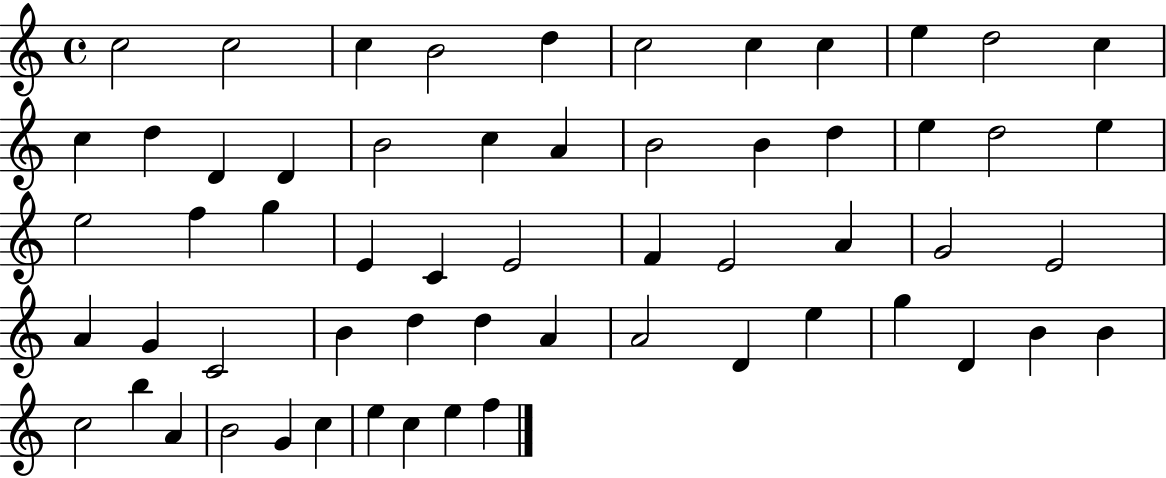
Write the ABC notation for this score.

X:1
T:
M:C
L:1/8
K:C
c4 c4 | c2 B4 d2 | c4 c2 c2 | e2 d4 c2 |
c2 d2 D2 D2 | B4 c2 A2 | B4 B2 d2 | e2 d4 e2 |
e4 f2 g2 | E2 C2 E4 | F2 E4 A2 | G4 E4 |
A2 G2 C4 | B2 d2 d2 A2 | A4 D2 e2 | g2 D2 B2 B2 |
c4 b2 A2 | B4 G2 c2 | e2 c2 e2 f2 |]